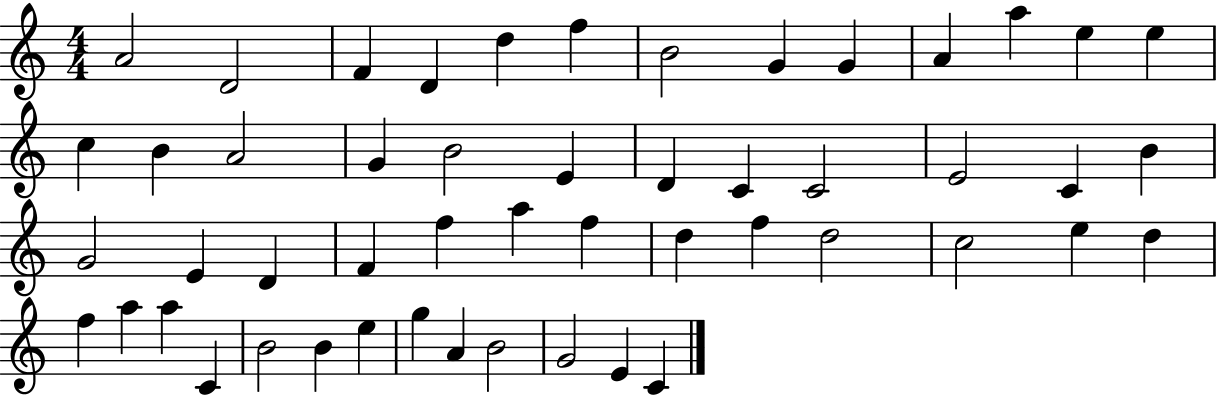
X:1
T:
M:4/4
L:1/8
K:C
A4 D4 | F2 D2 d2 f2 | B4 G2 G2 | A2 a2 e2 e2 |
c2 B2 A4 | G2 B4 E2 | D2 C2 C4 | E4 C2 B2 |
G4 E2 D2 | F2 f2 a2 f2 | d2 f2 d4 | c4 e2 d2 |
f2 a2 a2 C2 | B4 B2 e2 | g2 A2 B4 | G4 E2 C2 |]